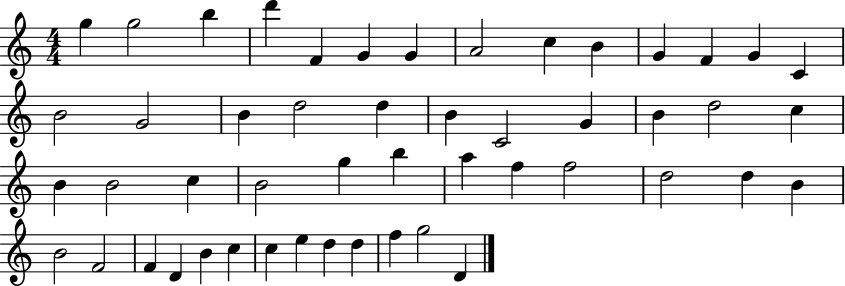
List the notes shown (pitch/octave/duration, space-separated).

G5/q G5/h B5/q D6/q F4/q G4/q G4/q A4/h C5/q B4/q G4/q F4/q G4/q C4/q B4/h G4/h B4/q D5/h D5/q B4/q C4/h G4/q B4/q D5/h C5/q B4/q B4/h C5/q B4/h G5/q B5/q A5/q F5/q F5/h D5/h D5/q B4/q B4/h F4/h F4/q D4/q B4/q C5/q C5/q E5/q D5/q D5/q F5/q G5/h D4/q